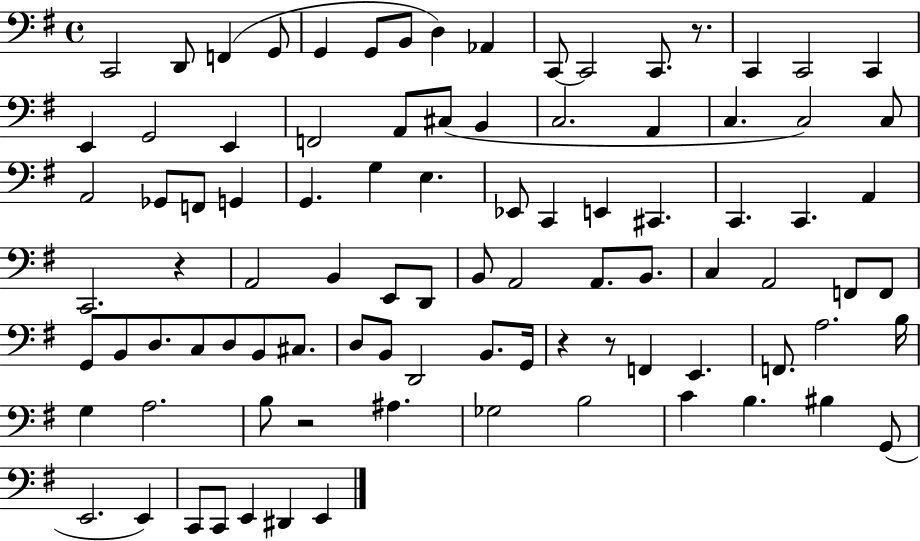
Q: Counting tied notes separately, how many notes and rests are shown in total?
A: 93